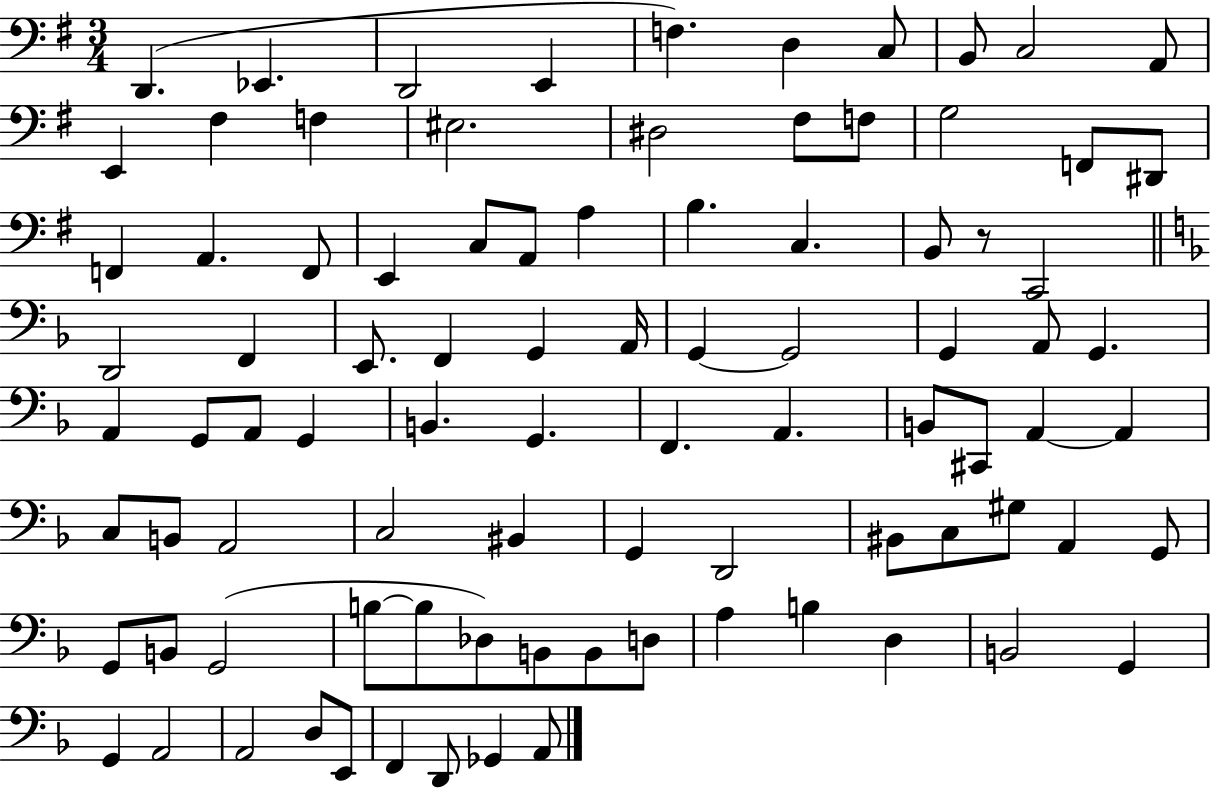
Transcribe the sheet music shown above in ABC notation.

X:1
T:
M:3/4
L:1/8
K:G clef=bass
(D,,3 _E,,3 | D,,4 E,,2 | =F,3) D,2 C, | B,, C,4 A,, |
E,,2 F,2 =F,2 | ^E,6 | ^D,4 F, =F, | G,4 =F,, ^D,, |
=F,,2 A,,3 =F,, | E,,2 C, A,, A,2 | B,3 C,3 | B,, z C,,4 ||
K:Dm clef=bass
D,,4 F,,2 | E,,3/2 F,,2 G,,2 A,,/2 | G,,2- G,,4 | G,,2 A,, G,,3 |
A,,2 G,, A,, G,,2 | =B,,3 G,,3 | F,,3 A,,3 | =B,, ^C,, A,,2- A,,2 |
C, =B,, A,,4 | C,4 ^B,,2 | G,,2 D,,4 | ^B,, C, ^G, A,,2 =G,, |
G,, =B,, (G,,4 | =B,- =B, _D,) =B,, =B,, =D, | A,2 =B,2 D,2 | =B,,4 G,,2 |
G,,2 A,,4 | A,,4 D, E,, | F,,2 D,, _G,,2 A,, |]